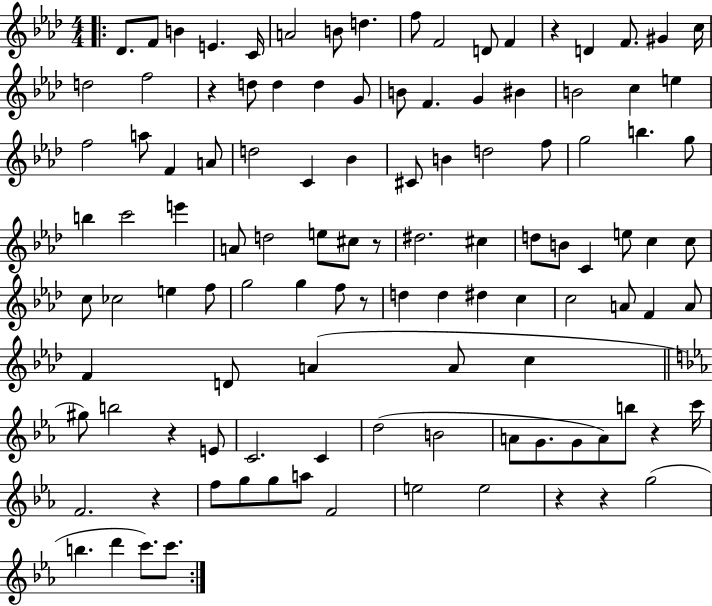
X:1
T:
M:4/4
L:1/8
K:Ab
|: D3/2 F =B2 =E3 C/2 | =A4 =B =d3 | f F4 =D F2 | z2 =D2 F3/2 ^G2 c/2 |
=d4 f4 | z2 =d =d2 =d2 G | =B F3 G2 ^B2 | =B4 c2 =e2 |
f4 =a F2 =A | =d4 C2 B2 | ^C =B2 =d4 f | g4 =b3 g |
=b2 c'4 =e'2 | =A =d4 =e ^c z | ^d6 ^c2 | =d =B C2 =e c2 c |
c _c4 =e2 f | g4 g2 f z | =d2 =d2 ^d2 c2 | c4 =A F2 =A |
F2 =D (=A2 =A c2 ||
K:Eb
^g) =b4 z2 =E | C6 C2 | (d4 =B4 | =A G3/2 G =A) =b z2 c'/2 |
F6 z2 | f g g =a F4 | =e4 =e4 | z2 z2 (g4 |
=b3 d'2 c'3/2) c'3/2 :|